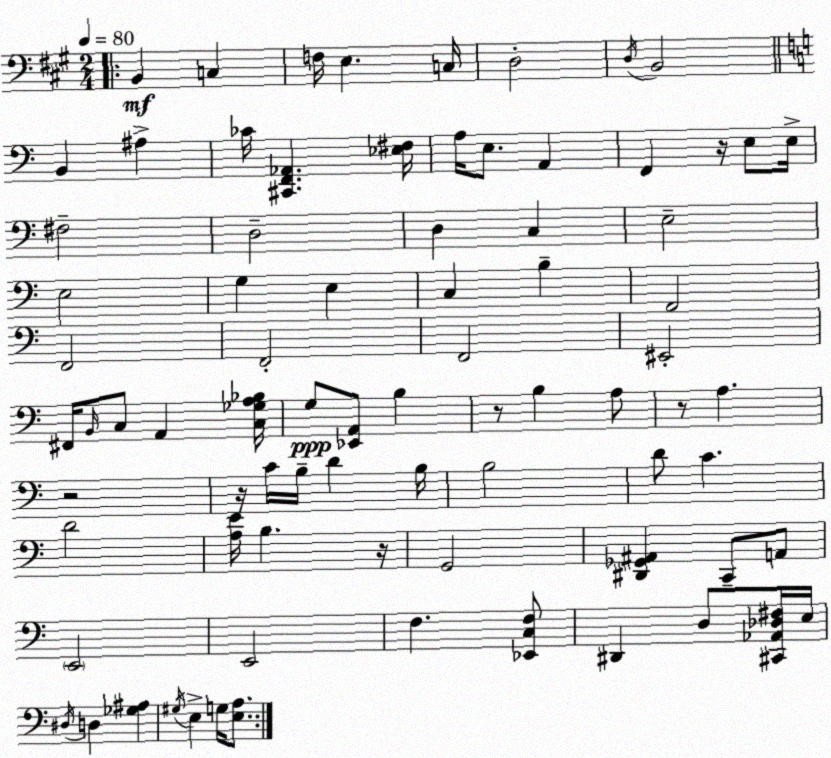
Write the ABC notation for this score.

X:1
T:
M:2/4
L:1/8
Q:1/4=80
K:A clef=bass
|: !mf!B,,2 =C,2 | =F,/2 E,3 =C,/2 | .D,4 | {/D,/2} B,,4 ||
K:C clef=bass
B,,2 !accent!^A,2 | _C/2 [^C,,F,,_A,,]3 [_E,^F,]/2 | A,/2 E,3/2 A,,2 | F,,2 z/2 E, !accent!E,/2 |
!tenuto!^F,4 | !tenuto!D,4 | D,2 C,2 | !tenuto!E,4 |
E,4 | G,2 E,2 | C,2 !tenuto!B,2 | F,,4 |
F,,4 | .F,,4 | F,,4 | .^E,,4 |
^F,,/2 {B,,/2} C, A,,2 [C,_G,A,_B,]/2 | !ppp!G, [_E,,A,,] B,2 | z B,2 A, | z A,3 |
z4 | z/2 C/2 !tenuto!B,/2 D2 B,/2 | B,4 | D C3 |
D4 | [A,E]/2 B,3 z/2 | G,,4 | [^D,,_G,,^A,,]2 !tenuto!C,, =A,, |
E,,4 | E,,4 | F,3 [_E,,C,F,] | ^D,,2 =D, [^C,,_A,,_D,^F,]/2 E,/2 |
{/^D,/2} =D,2 [_G,^A,]2 | {/^G,/2} !accent!E,2 =G,/2 [E,A,]3/2 :|